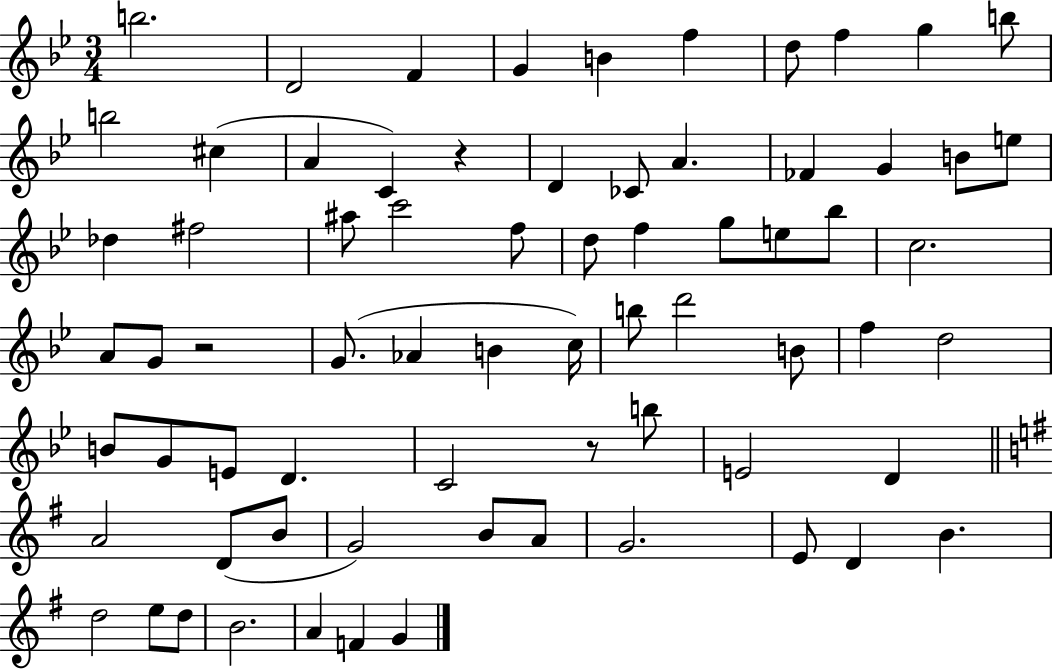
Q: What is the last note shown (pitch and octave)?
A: G4